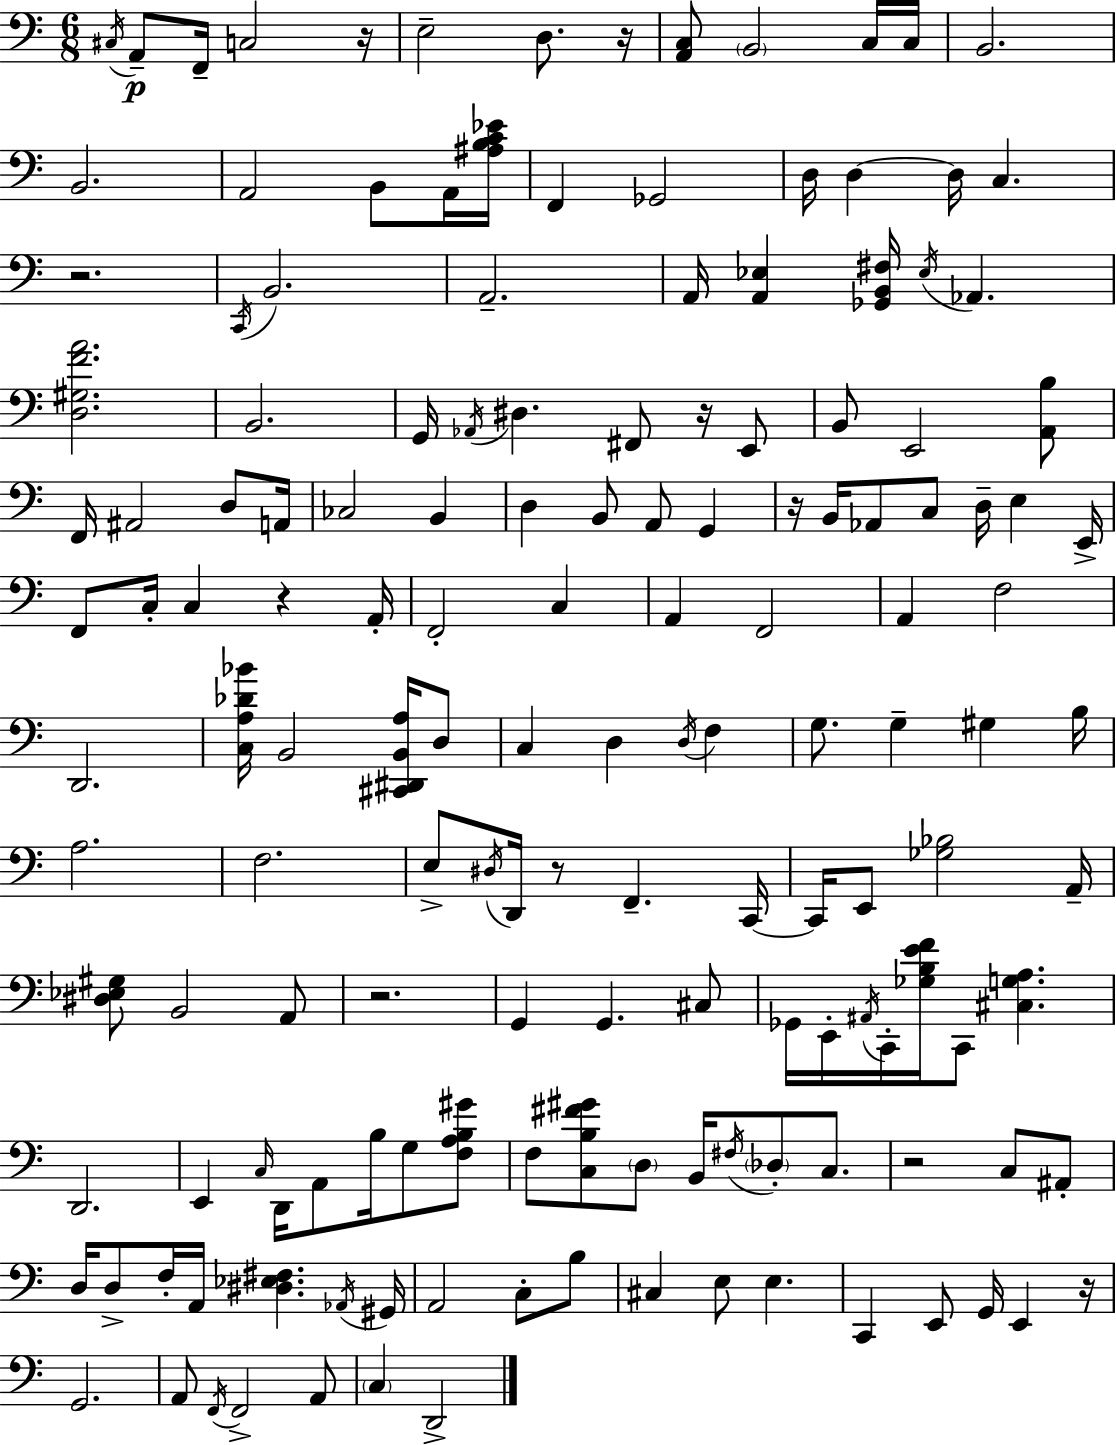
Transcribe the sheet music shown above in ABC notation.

X:1
T:
M:6/8
L:1/8
K:Am clef=bass
{/^C,/2} !p!!tenuto!A,, !tenuto!F,,/2 =C,4 z/2 | !tenuto!E,4 D,3/2 z/2 | [A,,C,] B,,4 C,/2 C,/2 | B,,6 |
B,,6 | A,,4 B,, A,,/2 [^A,B,C_E]/2 | F,,2 _G,,4 | D,/2 D,2- D,/2 C,3 |
z6 | {/C,,/2} B,,6 | !tenuto!A,,6 | A,,/2 [A,,_E,]2 [_G,,B,,^F,]/2 {/_E,/2} _A,,3 |
[D,^G,FA]6 | B,,6 | G,,/2 {/_A,,/2} ^D,3 ^F,, z/2 E,, | B,, E,,4 [A,,B,] |
F,,/2 ^A,,4 D, =A,,/2 | _C,4 B,,2 | D,2 B,, A,, G,,2 | z/2 B,,/2 _A,, C, !tenuto!D,/2 E,2 !accent!E,,/2 |
F,, .C,/2 C,2 z2 .A,,/2 | .F,,4 C,2 | A,,2 F,,4 | A,,2 F,4 |
D,,6 | [C,A,_D_B]/2 =B,,4 [^C,,^D,,=B,,A,]/2 =D, | C,2 D,2 {/D,/2} F,2 | G,3/2 !tenuto!G,2 ^G,2 B,/2 |
A,6 | F,6 | !accent!E, {/^D,/2} =D,,/2 z !tenuto!F,,3 C,,/2- | C,,/2 E,, [_G,_B,]4 !tenuto!A,,/2 |
[^D,_E,^G,] B,,4 A,, | z6 | G,,2 G,,3 ^C, | _G,,/2 .E,,/2 {/^A,,/2} .C,,/2 [_G,B,EF]/2 C,, [^C,=G,=A,]3 |
D,,6 | E,,2 {C,/2} D,,/2 A,, B,/2 G, [F,A,B,^G] | F, [C,B,^F^G] D, B,,/2 {/^F,/2} ._D, C,3/2 | z4 C, .^A,, |
D,/2 !accent!D, .F,/2 A,,/2 [^D,_E,^F,]3 {/_A,,/2} ^G,,/2 | A,,4 .C, B, | ^C,2 E, E,3 | C,,2 E,, G,,/2 E,,2 z/2 |
G,,6 | A,, {/F,,/2} !accent!F,,4 A,, | C,2 !accent!D,,4 |]